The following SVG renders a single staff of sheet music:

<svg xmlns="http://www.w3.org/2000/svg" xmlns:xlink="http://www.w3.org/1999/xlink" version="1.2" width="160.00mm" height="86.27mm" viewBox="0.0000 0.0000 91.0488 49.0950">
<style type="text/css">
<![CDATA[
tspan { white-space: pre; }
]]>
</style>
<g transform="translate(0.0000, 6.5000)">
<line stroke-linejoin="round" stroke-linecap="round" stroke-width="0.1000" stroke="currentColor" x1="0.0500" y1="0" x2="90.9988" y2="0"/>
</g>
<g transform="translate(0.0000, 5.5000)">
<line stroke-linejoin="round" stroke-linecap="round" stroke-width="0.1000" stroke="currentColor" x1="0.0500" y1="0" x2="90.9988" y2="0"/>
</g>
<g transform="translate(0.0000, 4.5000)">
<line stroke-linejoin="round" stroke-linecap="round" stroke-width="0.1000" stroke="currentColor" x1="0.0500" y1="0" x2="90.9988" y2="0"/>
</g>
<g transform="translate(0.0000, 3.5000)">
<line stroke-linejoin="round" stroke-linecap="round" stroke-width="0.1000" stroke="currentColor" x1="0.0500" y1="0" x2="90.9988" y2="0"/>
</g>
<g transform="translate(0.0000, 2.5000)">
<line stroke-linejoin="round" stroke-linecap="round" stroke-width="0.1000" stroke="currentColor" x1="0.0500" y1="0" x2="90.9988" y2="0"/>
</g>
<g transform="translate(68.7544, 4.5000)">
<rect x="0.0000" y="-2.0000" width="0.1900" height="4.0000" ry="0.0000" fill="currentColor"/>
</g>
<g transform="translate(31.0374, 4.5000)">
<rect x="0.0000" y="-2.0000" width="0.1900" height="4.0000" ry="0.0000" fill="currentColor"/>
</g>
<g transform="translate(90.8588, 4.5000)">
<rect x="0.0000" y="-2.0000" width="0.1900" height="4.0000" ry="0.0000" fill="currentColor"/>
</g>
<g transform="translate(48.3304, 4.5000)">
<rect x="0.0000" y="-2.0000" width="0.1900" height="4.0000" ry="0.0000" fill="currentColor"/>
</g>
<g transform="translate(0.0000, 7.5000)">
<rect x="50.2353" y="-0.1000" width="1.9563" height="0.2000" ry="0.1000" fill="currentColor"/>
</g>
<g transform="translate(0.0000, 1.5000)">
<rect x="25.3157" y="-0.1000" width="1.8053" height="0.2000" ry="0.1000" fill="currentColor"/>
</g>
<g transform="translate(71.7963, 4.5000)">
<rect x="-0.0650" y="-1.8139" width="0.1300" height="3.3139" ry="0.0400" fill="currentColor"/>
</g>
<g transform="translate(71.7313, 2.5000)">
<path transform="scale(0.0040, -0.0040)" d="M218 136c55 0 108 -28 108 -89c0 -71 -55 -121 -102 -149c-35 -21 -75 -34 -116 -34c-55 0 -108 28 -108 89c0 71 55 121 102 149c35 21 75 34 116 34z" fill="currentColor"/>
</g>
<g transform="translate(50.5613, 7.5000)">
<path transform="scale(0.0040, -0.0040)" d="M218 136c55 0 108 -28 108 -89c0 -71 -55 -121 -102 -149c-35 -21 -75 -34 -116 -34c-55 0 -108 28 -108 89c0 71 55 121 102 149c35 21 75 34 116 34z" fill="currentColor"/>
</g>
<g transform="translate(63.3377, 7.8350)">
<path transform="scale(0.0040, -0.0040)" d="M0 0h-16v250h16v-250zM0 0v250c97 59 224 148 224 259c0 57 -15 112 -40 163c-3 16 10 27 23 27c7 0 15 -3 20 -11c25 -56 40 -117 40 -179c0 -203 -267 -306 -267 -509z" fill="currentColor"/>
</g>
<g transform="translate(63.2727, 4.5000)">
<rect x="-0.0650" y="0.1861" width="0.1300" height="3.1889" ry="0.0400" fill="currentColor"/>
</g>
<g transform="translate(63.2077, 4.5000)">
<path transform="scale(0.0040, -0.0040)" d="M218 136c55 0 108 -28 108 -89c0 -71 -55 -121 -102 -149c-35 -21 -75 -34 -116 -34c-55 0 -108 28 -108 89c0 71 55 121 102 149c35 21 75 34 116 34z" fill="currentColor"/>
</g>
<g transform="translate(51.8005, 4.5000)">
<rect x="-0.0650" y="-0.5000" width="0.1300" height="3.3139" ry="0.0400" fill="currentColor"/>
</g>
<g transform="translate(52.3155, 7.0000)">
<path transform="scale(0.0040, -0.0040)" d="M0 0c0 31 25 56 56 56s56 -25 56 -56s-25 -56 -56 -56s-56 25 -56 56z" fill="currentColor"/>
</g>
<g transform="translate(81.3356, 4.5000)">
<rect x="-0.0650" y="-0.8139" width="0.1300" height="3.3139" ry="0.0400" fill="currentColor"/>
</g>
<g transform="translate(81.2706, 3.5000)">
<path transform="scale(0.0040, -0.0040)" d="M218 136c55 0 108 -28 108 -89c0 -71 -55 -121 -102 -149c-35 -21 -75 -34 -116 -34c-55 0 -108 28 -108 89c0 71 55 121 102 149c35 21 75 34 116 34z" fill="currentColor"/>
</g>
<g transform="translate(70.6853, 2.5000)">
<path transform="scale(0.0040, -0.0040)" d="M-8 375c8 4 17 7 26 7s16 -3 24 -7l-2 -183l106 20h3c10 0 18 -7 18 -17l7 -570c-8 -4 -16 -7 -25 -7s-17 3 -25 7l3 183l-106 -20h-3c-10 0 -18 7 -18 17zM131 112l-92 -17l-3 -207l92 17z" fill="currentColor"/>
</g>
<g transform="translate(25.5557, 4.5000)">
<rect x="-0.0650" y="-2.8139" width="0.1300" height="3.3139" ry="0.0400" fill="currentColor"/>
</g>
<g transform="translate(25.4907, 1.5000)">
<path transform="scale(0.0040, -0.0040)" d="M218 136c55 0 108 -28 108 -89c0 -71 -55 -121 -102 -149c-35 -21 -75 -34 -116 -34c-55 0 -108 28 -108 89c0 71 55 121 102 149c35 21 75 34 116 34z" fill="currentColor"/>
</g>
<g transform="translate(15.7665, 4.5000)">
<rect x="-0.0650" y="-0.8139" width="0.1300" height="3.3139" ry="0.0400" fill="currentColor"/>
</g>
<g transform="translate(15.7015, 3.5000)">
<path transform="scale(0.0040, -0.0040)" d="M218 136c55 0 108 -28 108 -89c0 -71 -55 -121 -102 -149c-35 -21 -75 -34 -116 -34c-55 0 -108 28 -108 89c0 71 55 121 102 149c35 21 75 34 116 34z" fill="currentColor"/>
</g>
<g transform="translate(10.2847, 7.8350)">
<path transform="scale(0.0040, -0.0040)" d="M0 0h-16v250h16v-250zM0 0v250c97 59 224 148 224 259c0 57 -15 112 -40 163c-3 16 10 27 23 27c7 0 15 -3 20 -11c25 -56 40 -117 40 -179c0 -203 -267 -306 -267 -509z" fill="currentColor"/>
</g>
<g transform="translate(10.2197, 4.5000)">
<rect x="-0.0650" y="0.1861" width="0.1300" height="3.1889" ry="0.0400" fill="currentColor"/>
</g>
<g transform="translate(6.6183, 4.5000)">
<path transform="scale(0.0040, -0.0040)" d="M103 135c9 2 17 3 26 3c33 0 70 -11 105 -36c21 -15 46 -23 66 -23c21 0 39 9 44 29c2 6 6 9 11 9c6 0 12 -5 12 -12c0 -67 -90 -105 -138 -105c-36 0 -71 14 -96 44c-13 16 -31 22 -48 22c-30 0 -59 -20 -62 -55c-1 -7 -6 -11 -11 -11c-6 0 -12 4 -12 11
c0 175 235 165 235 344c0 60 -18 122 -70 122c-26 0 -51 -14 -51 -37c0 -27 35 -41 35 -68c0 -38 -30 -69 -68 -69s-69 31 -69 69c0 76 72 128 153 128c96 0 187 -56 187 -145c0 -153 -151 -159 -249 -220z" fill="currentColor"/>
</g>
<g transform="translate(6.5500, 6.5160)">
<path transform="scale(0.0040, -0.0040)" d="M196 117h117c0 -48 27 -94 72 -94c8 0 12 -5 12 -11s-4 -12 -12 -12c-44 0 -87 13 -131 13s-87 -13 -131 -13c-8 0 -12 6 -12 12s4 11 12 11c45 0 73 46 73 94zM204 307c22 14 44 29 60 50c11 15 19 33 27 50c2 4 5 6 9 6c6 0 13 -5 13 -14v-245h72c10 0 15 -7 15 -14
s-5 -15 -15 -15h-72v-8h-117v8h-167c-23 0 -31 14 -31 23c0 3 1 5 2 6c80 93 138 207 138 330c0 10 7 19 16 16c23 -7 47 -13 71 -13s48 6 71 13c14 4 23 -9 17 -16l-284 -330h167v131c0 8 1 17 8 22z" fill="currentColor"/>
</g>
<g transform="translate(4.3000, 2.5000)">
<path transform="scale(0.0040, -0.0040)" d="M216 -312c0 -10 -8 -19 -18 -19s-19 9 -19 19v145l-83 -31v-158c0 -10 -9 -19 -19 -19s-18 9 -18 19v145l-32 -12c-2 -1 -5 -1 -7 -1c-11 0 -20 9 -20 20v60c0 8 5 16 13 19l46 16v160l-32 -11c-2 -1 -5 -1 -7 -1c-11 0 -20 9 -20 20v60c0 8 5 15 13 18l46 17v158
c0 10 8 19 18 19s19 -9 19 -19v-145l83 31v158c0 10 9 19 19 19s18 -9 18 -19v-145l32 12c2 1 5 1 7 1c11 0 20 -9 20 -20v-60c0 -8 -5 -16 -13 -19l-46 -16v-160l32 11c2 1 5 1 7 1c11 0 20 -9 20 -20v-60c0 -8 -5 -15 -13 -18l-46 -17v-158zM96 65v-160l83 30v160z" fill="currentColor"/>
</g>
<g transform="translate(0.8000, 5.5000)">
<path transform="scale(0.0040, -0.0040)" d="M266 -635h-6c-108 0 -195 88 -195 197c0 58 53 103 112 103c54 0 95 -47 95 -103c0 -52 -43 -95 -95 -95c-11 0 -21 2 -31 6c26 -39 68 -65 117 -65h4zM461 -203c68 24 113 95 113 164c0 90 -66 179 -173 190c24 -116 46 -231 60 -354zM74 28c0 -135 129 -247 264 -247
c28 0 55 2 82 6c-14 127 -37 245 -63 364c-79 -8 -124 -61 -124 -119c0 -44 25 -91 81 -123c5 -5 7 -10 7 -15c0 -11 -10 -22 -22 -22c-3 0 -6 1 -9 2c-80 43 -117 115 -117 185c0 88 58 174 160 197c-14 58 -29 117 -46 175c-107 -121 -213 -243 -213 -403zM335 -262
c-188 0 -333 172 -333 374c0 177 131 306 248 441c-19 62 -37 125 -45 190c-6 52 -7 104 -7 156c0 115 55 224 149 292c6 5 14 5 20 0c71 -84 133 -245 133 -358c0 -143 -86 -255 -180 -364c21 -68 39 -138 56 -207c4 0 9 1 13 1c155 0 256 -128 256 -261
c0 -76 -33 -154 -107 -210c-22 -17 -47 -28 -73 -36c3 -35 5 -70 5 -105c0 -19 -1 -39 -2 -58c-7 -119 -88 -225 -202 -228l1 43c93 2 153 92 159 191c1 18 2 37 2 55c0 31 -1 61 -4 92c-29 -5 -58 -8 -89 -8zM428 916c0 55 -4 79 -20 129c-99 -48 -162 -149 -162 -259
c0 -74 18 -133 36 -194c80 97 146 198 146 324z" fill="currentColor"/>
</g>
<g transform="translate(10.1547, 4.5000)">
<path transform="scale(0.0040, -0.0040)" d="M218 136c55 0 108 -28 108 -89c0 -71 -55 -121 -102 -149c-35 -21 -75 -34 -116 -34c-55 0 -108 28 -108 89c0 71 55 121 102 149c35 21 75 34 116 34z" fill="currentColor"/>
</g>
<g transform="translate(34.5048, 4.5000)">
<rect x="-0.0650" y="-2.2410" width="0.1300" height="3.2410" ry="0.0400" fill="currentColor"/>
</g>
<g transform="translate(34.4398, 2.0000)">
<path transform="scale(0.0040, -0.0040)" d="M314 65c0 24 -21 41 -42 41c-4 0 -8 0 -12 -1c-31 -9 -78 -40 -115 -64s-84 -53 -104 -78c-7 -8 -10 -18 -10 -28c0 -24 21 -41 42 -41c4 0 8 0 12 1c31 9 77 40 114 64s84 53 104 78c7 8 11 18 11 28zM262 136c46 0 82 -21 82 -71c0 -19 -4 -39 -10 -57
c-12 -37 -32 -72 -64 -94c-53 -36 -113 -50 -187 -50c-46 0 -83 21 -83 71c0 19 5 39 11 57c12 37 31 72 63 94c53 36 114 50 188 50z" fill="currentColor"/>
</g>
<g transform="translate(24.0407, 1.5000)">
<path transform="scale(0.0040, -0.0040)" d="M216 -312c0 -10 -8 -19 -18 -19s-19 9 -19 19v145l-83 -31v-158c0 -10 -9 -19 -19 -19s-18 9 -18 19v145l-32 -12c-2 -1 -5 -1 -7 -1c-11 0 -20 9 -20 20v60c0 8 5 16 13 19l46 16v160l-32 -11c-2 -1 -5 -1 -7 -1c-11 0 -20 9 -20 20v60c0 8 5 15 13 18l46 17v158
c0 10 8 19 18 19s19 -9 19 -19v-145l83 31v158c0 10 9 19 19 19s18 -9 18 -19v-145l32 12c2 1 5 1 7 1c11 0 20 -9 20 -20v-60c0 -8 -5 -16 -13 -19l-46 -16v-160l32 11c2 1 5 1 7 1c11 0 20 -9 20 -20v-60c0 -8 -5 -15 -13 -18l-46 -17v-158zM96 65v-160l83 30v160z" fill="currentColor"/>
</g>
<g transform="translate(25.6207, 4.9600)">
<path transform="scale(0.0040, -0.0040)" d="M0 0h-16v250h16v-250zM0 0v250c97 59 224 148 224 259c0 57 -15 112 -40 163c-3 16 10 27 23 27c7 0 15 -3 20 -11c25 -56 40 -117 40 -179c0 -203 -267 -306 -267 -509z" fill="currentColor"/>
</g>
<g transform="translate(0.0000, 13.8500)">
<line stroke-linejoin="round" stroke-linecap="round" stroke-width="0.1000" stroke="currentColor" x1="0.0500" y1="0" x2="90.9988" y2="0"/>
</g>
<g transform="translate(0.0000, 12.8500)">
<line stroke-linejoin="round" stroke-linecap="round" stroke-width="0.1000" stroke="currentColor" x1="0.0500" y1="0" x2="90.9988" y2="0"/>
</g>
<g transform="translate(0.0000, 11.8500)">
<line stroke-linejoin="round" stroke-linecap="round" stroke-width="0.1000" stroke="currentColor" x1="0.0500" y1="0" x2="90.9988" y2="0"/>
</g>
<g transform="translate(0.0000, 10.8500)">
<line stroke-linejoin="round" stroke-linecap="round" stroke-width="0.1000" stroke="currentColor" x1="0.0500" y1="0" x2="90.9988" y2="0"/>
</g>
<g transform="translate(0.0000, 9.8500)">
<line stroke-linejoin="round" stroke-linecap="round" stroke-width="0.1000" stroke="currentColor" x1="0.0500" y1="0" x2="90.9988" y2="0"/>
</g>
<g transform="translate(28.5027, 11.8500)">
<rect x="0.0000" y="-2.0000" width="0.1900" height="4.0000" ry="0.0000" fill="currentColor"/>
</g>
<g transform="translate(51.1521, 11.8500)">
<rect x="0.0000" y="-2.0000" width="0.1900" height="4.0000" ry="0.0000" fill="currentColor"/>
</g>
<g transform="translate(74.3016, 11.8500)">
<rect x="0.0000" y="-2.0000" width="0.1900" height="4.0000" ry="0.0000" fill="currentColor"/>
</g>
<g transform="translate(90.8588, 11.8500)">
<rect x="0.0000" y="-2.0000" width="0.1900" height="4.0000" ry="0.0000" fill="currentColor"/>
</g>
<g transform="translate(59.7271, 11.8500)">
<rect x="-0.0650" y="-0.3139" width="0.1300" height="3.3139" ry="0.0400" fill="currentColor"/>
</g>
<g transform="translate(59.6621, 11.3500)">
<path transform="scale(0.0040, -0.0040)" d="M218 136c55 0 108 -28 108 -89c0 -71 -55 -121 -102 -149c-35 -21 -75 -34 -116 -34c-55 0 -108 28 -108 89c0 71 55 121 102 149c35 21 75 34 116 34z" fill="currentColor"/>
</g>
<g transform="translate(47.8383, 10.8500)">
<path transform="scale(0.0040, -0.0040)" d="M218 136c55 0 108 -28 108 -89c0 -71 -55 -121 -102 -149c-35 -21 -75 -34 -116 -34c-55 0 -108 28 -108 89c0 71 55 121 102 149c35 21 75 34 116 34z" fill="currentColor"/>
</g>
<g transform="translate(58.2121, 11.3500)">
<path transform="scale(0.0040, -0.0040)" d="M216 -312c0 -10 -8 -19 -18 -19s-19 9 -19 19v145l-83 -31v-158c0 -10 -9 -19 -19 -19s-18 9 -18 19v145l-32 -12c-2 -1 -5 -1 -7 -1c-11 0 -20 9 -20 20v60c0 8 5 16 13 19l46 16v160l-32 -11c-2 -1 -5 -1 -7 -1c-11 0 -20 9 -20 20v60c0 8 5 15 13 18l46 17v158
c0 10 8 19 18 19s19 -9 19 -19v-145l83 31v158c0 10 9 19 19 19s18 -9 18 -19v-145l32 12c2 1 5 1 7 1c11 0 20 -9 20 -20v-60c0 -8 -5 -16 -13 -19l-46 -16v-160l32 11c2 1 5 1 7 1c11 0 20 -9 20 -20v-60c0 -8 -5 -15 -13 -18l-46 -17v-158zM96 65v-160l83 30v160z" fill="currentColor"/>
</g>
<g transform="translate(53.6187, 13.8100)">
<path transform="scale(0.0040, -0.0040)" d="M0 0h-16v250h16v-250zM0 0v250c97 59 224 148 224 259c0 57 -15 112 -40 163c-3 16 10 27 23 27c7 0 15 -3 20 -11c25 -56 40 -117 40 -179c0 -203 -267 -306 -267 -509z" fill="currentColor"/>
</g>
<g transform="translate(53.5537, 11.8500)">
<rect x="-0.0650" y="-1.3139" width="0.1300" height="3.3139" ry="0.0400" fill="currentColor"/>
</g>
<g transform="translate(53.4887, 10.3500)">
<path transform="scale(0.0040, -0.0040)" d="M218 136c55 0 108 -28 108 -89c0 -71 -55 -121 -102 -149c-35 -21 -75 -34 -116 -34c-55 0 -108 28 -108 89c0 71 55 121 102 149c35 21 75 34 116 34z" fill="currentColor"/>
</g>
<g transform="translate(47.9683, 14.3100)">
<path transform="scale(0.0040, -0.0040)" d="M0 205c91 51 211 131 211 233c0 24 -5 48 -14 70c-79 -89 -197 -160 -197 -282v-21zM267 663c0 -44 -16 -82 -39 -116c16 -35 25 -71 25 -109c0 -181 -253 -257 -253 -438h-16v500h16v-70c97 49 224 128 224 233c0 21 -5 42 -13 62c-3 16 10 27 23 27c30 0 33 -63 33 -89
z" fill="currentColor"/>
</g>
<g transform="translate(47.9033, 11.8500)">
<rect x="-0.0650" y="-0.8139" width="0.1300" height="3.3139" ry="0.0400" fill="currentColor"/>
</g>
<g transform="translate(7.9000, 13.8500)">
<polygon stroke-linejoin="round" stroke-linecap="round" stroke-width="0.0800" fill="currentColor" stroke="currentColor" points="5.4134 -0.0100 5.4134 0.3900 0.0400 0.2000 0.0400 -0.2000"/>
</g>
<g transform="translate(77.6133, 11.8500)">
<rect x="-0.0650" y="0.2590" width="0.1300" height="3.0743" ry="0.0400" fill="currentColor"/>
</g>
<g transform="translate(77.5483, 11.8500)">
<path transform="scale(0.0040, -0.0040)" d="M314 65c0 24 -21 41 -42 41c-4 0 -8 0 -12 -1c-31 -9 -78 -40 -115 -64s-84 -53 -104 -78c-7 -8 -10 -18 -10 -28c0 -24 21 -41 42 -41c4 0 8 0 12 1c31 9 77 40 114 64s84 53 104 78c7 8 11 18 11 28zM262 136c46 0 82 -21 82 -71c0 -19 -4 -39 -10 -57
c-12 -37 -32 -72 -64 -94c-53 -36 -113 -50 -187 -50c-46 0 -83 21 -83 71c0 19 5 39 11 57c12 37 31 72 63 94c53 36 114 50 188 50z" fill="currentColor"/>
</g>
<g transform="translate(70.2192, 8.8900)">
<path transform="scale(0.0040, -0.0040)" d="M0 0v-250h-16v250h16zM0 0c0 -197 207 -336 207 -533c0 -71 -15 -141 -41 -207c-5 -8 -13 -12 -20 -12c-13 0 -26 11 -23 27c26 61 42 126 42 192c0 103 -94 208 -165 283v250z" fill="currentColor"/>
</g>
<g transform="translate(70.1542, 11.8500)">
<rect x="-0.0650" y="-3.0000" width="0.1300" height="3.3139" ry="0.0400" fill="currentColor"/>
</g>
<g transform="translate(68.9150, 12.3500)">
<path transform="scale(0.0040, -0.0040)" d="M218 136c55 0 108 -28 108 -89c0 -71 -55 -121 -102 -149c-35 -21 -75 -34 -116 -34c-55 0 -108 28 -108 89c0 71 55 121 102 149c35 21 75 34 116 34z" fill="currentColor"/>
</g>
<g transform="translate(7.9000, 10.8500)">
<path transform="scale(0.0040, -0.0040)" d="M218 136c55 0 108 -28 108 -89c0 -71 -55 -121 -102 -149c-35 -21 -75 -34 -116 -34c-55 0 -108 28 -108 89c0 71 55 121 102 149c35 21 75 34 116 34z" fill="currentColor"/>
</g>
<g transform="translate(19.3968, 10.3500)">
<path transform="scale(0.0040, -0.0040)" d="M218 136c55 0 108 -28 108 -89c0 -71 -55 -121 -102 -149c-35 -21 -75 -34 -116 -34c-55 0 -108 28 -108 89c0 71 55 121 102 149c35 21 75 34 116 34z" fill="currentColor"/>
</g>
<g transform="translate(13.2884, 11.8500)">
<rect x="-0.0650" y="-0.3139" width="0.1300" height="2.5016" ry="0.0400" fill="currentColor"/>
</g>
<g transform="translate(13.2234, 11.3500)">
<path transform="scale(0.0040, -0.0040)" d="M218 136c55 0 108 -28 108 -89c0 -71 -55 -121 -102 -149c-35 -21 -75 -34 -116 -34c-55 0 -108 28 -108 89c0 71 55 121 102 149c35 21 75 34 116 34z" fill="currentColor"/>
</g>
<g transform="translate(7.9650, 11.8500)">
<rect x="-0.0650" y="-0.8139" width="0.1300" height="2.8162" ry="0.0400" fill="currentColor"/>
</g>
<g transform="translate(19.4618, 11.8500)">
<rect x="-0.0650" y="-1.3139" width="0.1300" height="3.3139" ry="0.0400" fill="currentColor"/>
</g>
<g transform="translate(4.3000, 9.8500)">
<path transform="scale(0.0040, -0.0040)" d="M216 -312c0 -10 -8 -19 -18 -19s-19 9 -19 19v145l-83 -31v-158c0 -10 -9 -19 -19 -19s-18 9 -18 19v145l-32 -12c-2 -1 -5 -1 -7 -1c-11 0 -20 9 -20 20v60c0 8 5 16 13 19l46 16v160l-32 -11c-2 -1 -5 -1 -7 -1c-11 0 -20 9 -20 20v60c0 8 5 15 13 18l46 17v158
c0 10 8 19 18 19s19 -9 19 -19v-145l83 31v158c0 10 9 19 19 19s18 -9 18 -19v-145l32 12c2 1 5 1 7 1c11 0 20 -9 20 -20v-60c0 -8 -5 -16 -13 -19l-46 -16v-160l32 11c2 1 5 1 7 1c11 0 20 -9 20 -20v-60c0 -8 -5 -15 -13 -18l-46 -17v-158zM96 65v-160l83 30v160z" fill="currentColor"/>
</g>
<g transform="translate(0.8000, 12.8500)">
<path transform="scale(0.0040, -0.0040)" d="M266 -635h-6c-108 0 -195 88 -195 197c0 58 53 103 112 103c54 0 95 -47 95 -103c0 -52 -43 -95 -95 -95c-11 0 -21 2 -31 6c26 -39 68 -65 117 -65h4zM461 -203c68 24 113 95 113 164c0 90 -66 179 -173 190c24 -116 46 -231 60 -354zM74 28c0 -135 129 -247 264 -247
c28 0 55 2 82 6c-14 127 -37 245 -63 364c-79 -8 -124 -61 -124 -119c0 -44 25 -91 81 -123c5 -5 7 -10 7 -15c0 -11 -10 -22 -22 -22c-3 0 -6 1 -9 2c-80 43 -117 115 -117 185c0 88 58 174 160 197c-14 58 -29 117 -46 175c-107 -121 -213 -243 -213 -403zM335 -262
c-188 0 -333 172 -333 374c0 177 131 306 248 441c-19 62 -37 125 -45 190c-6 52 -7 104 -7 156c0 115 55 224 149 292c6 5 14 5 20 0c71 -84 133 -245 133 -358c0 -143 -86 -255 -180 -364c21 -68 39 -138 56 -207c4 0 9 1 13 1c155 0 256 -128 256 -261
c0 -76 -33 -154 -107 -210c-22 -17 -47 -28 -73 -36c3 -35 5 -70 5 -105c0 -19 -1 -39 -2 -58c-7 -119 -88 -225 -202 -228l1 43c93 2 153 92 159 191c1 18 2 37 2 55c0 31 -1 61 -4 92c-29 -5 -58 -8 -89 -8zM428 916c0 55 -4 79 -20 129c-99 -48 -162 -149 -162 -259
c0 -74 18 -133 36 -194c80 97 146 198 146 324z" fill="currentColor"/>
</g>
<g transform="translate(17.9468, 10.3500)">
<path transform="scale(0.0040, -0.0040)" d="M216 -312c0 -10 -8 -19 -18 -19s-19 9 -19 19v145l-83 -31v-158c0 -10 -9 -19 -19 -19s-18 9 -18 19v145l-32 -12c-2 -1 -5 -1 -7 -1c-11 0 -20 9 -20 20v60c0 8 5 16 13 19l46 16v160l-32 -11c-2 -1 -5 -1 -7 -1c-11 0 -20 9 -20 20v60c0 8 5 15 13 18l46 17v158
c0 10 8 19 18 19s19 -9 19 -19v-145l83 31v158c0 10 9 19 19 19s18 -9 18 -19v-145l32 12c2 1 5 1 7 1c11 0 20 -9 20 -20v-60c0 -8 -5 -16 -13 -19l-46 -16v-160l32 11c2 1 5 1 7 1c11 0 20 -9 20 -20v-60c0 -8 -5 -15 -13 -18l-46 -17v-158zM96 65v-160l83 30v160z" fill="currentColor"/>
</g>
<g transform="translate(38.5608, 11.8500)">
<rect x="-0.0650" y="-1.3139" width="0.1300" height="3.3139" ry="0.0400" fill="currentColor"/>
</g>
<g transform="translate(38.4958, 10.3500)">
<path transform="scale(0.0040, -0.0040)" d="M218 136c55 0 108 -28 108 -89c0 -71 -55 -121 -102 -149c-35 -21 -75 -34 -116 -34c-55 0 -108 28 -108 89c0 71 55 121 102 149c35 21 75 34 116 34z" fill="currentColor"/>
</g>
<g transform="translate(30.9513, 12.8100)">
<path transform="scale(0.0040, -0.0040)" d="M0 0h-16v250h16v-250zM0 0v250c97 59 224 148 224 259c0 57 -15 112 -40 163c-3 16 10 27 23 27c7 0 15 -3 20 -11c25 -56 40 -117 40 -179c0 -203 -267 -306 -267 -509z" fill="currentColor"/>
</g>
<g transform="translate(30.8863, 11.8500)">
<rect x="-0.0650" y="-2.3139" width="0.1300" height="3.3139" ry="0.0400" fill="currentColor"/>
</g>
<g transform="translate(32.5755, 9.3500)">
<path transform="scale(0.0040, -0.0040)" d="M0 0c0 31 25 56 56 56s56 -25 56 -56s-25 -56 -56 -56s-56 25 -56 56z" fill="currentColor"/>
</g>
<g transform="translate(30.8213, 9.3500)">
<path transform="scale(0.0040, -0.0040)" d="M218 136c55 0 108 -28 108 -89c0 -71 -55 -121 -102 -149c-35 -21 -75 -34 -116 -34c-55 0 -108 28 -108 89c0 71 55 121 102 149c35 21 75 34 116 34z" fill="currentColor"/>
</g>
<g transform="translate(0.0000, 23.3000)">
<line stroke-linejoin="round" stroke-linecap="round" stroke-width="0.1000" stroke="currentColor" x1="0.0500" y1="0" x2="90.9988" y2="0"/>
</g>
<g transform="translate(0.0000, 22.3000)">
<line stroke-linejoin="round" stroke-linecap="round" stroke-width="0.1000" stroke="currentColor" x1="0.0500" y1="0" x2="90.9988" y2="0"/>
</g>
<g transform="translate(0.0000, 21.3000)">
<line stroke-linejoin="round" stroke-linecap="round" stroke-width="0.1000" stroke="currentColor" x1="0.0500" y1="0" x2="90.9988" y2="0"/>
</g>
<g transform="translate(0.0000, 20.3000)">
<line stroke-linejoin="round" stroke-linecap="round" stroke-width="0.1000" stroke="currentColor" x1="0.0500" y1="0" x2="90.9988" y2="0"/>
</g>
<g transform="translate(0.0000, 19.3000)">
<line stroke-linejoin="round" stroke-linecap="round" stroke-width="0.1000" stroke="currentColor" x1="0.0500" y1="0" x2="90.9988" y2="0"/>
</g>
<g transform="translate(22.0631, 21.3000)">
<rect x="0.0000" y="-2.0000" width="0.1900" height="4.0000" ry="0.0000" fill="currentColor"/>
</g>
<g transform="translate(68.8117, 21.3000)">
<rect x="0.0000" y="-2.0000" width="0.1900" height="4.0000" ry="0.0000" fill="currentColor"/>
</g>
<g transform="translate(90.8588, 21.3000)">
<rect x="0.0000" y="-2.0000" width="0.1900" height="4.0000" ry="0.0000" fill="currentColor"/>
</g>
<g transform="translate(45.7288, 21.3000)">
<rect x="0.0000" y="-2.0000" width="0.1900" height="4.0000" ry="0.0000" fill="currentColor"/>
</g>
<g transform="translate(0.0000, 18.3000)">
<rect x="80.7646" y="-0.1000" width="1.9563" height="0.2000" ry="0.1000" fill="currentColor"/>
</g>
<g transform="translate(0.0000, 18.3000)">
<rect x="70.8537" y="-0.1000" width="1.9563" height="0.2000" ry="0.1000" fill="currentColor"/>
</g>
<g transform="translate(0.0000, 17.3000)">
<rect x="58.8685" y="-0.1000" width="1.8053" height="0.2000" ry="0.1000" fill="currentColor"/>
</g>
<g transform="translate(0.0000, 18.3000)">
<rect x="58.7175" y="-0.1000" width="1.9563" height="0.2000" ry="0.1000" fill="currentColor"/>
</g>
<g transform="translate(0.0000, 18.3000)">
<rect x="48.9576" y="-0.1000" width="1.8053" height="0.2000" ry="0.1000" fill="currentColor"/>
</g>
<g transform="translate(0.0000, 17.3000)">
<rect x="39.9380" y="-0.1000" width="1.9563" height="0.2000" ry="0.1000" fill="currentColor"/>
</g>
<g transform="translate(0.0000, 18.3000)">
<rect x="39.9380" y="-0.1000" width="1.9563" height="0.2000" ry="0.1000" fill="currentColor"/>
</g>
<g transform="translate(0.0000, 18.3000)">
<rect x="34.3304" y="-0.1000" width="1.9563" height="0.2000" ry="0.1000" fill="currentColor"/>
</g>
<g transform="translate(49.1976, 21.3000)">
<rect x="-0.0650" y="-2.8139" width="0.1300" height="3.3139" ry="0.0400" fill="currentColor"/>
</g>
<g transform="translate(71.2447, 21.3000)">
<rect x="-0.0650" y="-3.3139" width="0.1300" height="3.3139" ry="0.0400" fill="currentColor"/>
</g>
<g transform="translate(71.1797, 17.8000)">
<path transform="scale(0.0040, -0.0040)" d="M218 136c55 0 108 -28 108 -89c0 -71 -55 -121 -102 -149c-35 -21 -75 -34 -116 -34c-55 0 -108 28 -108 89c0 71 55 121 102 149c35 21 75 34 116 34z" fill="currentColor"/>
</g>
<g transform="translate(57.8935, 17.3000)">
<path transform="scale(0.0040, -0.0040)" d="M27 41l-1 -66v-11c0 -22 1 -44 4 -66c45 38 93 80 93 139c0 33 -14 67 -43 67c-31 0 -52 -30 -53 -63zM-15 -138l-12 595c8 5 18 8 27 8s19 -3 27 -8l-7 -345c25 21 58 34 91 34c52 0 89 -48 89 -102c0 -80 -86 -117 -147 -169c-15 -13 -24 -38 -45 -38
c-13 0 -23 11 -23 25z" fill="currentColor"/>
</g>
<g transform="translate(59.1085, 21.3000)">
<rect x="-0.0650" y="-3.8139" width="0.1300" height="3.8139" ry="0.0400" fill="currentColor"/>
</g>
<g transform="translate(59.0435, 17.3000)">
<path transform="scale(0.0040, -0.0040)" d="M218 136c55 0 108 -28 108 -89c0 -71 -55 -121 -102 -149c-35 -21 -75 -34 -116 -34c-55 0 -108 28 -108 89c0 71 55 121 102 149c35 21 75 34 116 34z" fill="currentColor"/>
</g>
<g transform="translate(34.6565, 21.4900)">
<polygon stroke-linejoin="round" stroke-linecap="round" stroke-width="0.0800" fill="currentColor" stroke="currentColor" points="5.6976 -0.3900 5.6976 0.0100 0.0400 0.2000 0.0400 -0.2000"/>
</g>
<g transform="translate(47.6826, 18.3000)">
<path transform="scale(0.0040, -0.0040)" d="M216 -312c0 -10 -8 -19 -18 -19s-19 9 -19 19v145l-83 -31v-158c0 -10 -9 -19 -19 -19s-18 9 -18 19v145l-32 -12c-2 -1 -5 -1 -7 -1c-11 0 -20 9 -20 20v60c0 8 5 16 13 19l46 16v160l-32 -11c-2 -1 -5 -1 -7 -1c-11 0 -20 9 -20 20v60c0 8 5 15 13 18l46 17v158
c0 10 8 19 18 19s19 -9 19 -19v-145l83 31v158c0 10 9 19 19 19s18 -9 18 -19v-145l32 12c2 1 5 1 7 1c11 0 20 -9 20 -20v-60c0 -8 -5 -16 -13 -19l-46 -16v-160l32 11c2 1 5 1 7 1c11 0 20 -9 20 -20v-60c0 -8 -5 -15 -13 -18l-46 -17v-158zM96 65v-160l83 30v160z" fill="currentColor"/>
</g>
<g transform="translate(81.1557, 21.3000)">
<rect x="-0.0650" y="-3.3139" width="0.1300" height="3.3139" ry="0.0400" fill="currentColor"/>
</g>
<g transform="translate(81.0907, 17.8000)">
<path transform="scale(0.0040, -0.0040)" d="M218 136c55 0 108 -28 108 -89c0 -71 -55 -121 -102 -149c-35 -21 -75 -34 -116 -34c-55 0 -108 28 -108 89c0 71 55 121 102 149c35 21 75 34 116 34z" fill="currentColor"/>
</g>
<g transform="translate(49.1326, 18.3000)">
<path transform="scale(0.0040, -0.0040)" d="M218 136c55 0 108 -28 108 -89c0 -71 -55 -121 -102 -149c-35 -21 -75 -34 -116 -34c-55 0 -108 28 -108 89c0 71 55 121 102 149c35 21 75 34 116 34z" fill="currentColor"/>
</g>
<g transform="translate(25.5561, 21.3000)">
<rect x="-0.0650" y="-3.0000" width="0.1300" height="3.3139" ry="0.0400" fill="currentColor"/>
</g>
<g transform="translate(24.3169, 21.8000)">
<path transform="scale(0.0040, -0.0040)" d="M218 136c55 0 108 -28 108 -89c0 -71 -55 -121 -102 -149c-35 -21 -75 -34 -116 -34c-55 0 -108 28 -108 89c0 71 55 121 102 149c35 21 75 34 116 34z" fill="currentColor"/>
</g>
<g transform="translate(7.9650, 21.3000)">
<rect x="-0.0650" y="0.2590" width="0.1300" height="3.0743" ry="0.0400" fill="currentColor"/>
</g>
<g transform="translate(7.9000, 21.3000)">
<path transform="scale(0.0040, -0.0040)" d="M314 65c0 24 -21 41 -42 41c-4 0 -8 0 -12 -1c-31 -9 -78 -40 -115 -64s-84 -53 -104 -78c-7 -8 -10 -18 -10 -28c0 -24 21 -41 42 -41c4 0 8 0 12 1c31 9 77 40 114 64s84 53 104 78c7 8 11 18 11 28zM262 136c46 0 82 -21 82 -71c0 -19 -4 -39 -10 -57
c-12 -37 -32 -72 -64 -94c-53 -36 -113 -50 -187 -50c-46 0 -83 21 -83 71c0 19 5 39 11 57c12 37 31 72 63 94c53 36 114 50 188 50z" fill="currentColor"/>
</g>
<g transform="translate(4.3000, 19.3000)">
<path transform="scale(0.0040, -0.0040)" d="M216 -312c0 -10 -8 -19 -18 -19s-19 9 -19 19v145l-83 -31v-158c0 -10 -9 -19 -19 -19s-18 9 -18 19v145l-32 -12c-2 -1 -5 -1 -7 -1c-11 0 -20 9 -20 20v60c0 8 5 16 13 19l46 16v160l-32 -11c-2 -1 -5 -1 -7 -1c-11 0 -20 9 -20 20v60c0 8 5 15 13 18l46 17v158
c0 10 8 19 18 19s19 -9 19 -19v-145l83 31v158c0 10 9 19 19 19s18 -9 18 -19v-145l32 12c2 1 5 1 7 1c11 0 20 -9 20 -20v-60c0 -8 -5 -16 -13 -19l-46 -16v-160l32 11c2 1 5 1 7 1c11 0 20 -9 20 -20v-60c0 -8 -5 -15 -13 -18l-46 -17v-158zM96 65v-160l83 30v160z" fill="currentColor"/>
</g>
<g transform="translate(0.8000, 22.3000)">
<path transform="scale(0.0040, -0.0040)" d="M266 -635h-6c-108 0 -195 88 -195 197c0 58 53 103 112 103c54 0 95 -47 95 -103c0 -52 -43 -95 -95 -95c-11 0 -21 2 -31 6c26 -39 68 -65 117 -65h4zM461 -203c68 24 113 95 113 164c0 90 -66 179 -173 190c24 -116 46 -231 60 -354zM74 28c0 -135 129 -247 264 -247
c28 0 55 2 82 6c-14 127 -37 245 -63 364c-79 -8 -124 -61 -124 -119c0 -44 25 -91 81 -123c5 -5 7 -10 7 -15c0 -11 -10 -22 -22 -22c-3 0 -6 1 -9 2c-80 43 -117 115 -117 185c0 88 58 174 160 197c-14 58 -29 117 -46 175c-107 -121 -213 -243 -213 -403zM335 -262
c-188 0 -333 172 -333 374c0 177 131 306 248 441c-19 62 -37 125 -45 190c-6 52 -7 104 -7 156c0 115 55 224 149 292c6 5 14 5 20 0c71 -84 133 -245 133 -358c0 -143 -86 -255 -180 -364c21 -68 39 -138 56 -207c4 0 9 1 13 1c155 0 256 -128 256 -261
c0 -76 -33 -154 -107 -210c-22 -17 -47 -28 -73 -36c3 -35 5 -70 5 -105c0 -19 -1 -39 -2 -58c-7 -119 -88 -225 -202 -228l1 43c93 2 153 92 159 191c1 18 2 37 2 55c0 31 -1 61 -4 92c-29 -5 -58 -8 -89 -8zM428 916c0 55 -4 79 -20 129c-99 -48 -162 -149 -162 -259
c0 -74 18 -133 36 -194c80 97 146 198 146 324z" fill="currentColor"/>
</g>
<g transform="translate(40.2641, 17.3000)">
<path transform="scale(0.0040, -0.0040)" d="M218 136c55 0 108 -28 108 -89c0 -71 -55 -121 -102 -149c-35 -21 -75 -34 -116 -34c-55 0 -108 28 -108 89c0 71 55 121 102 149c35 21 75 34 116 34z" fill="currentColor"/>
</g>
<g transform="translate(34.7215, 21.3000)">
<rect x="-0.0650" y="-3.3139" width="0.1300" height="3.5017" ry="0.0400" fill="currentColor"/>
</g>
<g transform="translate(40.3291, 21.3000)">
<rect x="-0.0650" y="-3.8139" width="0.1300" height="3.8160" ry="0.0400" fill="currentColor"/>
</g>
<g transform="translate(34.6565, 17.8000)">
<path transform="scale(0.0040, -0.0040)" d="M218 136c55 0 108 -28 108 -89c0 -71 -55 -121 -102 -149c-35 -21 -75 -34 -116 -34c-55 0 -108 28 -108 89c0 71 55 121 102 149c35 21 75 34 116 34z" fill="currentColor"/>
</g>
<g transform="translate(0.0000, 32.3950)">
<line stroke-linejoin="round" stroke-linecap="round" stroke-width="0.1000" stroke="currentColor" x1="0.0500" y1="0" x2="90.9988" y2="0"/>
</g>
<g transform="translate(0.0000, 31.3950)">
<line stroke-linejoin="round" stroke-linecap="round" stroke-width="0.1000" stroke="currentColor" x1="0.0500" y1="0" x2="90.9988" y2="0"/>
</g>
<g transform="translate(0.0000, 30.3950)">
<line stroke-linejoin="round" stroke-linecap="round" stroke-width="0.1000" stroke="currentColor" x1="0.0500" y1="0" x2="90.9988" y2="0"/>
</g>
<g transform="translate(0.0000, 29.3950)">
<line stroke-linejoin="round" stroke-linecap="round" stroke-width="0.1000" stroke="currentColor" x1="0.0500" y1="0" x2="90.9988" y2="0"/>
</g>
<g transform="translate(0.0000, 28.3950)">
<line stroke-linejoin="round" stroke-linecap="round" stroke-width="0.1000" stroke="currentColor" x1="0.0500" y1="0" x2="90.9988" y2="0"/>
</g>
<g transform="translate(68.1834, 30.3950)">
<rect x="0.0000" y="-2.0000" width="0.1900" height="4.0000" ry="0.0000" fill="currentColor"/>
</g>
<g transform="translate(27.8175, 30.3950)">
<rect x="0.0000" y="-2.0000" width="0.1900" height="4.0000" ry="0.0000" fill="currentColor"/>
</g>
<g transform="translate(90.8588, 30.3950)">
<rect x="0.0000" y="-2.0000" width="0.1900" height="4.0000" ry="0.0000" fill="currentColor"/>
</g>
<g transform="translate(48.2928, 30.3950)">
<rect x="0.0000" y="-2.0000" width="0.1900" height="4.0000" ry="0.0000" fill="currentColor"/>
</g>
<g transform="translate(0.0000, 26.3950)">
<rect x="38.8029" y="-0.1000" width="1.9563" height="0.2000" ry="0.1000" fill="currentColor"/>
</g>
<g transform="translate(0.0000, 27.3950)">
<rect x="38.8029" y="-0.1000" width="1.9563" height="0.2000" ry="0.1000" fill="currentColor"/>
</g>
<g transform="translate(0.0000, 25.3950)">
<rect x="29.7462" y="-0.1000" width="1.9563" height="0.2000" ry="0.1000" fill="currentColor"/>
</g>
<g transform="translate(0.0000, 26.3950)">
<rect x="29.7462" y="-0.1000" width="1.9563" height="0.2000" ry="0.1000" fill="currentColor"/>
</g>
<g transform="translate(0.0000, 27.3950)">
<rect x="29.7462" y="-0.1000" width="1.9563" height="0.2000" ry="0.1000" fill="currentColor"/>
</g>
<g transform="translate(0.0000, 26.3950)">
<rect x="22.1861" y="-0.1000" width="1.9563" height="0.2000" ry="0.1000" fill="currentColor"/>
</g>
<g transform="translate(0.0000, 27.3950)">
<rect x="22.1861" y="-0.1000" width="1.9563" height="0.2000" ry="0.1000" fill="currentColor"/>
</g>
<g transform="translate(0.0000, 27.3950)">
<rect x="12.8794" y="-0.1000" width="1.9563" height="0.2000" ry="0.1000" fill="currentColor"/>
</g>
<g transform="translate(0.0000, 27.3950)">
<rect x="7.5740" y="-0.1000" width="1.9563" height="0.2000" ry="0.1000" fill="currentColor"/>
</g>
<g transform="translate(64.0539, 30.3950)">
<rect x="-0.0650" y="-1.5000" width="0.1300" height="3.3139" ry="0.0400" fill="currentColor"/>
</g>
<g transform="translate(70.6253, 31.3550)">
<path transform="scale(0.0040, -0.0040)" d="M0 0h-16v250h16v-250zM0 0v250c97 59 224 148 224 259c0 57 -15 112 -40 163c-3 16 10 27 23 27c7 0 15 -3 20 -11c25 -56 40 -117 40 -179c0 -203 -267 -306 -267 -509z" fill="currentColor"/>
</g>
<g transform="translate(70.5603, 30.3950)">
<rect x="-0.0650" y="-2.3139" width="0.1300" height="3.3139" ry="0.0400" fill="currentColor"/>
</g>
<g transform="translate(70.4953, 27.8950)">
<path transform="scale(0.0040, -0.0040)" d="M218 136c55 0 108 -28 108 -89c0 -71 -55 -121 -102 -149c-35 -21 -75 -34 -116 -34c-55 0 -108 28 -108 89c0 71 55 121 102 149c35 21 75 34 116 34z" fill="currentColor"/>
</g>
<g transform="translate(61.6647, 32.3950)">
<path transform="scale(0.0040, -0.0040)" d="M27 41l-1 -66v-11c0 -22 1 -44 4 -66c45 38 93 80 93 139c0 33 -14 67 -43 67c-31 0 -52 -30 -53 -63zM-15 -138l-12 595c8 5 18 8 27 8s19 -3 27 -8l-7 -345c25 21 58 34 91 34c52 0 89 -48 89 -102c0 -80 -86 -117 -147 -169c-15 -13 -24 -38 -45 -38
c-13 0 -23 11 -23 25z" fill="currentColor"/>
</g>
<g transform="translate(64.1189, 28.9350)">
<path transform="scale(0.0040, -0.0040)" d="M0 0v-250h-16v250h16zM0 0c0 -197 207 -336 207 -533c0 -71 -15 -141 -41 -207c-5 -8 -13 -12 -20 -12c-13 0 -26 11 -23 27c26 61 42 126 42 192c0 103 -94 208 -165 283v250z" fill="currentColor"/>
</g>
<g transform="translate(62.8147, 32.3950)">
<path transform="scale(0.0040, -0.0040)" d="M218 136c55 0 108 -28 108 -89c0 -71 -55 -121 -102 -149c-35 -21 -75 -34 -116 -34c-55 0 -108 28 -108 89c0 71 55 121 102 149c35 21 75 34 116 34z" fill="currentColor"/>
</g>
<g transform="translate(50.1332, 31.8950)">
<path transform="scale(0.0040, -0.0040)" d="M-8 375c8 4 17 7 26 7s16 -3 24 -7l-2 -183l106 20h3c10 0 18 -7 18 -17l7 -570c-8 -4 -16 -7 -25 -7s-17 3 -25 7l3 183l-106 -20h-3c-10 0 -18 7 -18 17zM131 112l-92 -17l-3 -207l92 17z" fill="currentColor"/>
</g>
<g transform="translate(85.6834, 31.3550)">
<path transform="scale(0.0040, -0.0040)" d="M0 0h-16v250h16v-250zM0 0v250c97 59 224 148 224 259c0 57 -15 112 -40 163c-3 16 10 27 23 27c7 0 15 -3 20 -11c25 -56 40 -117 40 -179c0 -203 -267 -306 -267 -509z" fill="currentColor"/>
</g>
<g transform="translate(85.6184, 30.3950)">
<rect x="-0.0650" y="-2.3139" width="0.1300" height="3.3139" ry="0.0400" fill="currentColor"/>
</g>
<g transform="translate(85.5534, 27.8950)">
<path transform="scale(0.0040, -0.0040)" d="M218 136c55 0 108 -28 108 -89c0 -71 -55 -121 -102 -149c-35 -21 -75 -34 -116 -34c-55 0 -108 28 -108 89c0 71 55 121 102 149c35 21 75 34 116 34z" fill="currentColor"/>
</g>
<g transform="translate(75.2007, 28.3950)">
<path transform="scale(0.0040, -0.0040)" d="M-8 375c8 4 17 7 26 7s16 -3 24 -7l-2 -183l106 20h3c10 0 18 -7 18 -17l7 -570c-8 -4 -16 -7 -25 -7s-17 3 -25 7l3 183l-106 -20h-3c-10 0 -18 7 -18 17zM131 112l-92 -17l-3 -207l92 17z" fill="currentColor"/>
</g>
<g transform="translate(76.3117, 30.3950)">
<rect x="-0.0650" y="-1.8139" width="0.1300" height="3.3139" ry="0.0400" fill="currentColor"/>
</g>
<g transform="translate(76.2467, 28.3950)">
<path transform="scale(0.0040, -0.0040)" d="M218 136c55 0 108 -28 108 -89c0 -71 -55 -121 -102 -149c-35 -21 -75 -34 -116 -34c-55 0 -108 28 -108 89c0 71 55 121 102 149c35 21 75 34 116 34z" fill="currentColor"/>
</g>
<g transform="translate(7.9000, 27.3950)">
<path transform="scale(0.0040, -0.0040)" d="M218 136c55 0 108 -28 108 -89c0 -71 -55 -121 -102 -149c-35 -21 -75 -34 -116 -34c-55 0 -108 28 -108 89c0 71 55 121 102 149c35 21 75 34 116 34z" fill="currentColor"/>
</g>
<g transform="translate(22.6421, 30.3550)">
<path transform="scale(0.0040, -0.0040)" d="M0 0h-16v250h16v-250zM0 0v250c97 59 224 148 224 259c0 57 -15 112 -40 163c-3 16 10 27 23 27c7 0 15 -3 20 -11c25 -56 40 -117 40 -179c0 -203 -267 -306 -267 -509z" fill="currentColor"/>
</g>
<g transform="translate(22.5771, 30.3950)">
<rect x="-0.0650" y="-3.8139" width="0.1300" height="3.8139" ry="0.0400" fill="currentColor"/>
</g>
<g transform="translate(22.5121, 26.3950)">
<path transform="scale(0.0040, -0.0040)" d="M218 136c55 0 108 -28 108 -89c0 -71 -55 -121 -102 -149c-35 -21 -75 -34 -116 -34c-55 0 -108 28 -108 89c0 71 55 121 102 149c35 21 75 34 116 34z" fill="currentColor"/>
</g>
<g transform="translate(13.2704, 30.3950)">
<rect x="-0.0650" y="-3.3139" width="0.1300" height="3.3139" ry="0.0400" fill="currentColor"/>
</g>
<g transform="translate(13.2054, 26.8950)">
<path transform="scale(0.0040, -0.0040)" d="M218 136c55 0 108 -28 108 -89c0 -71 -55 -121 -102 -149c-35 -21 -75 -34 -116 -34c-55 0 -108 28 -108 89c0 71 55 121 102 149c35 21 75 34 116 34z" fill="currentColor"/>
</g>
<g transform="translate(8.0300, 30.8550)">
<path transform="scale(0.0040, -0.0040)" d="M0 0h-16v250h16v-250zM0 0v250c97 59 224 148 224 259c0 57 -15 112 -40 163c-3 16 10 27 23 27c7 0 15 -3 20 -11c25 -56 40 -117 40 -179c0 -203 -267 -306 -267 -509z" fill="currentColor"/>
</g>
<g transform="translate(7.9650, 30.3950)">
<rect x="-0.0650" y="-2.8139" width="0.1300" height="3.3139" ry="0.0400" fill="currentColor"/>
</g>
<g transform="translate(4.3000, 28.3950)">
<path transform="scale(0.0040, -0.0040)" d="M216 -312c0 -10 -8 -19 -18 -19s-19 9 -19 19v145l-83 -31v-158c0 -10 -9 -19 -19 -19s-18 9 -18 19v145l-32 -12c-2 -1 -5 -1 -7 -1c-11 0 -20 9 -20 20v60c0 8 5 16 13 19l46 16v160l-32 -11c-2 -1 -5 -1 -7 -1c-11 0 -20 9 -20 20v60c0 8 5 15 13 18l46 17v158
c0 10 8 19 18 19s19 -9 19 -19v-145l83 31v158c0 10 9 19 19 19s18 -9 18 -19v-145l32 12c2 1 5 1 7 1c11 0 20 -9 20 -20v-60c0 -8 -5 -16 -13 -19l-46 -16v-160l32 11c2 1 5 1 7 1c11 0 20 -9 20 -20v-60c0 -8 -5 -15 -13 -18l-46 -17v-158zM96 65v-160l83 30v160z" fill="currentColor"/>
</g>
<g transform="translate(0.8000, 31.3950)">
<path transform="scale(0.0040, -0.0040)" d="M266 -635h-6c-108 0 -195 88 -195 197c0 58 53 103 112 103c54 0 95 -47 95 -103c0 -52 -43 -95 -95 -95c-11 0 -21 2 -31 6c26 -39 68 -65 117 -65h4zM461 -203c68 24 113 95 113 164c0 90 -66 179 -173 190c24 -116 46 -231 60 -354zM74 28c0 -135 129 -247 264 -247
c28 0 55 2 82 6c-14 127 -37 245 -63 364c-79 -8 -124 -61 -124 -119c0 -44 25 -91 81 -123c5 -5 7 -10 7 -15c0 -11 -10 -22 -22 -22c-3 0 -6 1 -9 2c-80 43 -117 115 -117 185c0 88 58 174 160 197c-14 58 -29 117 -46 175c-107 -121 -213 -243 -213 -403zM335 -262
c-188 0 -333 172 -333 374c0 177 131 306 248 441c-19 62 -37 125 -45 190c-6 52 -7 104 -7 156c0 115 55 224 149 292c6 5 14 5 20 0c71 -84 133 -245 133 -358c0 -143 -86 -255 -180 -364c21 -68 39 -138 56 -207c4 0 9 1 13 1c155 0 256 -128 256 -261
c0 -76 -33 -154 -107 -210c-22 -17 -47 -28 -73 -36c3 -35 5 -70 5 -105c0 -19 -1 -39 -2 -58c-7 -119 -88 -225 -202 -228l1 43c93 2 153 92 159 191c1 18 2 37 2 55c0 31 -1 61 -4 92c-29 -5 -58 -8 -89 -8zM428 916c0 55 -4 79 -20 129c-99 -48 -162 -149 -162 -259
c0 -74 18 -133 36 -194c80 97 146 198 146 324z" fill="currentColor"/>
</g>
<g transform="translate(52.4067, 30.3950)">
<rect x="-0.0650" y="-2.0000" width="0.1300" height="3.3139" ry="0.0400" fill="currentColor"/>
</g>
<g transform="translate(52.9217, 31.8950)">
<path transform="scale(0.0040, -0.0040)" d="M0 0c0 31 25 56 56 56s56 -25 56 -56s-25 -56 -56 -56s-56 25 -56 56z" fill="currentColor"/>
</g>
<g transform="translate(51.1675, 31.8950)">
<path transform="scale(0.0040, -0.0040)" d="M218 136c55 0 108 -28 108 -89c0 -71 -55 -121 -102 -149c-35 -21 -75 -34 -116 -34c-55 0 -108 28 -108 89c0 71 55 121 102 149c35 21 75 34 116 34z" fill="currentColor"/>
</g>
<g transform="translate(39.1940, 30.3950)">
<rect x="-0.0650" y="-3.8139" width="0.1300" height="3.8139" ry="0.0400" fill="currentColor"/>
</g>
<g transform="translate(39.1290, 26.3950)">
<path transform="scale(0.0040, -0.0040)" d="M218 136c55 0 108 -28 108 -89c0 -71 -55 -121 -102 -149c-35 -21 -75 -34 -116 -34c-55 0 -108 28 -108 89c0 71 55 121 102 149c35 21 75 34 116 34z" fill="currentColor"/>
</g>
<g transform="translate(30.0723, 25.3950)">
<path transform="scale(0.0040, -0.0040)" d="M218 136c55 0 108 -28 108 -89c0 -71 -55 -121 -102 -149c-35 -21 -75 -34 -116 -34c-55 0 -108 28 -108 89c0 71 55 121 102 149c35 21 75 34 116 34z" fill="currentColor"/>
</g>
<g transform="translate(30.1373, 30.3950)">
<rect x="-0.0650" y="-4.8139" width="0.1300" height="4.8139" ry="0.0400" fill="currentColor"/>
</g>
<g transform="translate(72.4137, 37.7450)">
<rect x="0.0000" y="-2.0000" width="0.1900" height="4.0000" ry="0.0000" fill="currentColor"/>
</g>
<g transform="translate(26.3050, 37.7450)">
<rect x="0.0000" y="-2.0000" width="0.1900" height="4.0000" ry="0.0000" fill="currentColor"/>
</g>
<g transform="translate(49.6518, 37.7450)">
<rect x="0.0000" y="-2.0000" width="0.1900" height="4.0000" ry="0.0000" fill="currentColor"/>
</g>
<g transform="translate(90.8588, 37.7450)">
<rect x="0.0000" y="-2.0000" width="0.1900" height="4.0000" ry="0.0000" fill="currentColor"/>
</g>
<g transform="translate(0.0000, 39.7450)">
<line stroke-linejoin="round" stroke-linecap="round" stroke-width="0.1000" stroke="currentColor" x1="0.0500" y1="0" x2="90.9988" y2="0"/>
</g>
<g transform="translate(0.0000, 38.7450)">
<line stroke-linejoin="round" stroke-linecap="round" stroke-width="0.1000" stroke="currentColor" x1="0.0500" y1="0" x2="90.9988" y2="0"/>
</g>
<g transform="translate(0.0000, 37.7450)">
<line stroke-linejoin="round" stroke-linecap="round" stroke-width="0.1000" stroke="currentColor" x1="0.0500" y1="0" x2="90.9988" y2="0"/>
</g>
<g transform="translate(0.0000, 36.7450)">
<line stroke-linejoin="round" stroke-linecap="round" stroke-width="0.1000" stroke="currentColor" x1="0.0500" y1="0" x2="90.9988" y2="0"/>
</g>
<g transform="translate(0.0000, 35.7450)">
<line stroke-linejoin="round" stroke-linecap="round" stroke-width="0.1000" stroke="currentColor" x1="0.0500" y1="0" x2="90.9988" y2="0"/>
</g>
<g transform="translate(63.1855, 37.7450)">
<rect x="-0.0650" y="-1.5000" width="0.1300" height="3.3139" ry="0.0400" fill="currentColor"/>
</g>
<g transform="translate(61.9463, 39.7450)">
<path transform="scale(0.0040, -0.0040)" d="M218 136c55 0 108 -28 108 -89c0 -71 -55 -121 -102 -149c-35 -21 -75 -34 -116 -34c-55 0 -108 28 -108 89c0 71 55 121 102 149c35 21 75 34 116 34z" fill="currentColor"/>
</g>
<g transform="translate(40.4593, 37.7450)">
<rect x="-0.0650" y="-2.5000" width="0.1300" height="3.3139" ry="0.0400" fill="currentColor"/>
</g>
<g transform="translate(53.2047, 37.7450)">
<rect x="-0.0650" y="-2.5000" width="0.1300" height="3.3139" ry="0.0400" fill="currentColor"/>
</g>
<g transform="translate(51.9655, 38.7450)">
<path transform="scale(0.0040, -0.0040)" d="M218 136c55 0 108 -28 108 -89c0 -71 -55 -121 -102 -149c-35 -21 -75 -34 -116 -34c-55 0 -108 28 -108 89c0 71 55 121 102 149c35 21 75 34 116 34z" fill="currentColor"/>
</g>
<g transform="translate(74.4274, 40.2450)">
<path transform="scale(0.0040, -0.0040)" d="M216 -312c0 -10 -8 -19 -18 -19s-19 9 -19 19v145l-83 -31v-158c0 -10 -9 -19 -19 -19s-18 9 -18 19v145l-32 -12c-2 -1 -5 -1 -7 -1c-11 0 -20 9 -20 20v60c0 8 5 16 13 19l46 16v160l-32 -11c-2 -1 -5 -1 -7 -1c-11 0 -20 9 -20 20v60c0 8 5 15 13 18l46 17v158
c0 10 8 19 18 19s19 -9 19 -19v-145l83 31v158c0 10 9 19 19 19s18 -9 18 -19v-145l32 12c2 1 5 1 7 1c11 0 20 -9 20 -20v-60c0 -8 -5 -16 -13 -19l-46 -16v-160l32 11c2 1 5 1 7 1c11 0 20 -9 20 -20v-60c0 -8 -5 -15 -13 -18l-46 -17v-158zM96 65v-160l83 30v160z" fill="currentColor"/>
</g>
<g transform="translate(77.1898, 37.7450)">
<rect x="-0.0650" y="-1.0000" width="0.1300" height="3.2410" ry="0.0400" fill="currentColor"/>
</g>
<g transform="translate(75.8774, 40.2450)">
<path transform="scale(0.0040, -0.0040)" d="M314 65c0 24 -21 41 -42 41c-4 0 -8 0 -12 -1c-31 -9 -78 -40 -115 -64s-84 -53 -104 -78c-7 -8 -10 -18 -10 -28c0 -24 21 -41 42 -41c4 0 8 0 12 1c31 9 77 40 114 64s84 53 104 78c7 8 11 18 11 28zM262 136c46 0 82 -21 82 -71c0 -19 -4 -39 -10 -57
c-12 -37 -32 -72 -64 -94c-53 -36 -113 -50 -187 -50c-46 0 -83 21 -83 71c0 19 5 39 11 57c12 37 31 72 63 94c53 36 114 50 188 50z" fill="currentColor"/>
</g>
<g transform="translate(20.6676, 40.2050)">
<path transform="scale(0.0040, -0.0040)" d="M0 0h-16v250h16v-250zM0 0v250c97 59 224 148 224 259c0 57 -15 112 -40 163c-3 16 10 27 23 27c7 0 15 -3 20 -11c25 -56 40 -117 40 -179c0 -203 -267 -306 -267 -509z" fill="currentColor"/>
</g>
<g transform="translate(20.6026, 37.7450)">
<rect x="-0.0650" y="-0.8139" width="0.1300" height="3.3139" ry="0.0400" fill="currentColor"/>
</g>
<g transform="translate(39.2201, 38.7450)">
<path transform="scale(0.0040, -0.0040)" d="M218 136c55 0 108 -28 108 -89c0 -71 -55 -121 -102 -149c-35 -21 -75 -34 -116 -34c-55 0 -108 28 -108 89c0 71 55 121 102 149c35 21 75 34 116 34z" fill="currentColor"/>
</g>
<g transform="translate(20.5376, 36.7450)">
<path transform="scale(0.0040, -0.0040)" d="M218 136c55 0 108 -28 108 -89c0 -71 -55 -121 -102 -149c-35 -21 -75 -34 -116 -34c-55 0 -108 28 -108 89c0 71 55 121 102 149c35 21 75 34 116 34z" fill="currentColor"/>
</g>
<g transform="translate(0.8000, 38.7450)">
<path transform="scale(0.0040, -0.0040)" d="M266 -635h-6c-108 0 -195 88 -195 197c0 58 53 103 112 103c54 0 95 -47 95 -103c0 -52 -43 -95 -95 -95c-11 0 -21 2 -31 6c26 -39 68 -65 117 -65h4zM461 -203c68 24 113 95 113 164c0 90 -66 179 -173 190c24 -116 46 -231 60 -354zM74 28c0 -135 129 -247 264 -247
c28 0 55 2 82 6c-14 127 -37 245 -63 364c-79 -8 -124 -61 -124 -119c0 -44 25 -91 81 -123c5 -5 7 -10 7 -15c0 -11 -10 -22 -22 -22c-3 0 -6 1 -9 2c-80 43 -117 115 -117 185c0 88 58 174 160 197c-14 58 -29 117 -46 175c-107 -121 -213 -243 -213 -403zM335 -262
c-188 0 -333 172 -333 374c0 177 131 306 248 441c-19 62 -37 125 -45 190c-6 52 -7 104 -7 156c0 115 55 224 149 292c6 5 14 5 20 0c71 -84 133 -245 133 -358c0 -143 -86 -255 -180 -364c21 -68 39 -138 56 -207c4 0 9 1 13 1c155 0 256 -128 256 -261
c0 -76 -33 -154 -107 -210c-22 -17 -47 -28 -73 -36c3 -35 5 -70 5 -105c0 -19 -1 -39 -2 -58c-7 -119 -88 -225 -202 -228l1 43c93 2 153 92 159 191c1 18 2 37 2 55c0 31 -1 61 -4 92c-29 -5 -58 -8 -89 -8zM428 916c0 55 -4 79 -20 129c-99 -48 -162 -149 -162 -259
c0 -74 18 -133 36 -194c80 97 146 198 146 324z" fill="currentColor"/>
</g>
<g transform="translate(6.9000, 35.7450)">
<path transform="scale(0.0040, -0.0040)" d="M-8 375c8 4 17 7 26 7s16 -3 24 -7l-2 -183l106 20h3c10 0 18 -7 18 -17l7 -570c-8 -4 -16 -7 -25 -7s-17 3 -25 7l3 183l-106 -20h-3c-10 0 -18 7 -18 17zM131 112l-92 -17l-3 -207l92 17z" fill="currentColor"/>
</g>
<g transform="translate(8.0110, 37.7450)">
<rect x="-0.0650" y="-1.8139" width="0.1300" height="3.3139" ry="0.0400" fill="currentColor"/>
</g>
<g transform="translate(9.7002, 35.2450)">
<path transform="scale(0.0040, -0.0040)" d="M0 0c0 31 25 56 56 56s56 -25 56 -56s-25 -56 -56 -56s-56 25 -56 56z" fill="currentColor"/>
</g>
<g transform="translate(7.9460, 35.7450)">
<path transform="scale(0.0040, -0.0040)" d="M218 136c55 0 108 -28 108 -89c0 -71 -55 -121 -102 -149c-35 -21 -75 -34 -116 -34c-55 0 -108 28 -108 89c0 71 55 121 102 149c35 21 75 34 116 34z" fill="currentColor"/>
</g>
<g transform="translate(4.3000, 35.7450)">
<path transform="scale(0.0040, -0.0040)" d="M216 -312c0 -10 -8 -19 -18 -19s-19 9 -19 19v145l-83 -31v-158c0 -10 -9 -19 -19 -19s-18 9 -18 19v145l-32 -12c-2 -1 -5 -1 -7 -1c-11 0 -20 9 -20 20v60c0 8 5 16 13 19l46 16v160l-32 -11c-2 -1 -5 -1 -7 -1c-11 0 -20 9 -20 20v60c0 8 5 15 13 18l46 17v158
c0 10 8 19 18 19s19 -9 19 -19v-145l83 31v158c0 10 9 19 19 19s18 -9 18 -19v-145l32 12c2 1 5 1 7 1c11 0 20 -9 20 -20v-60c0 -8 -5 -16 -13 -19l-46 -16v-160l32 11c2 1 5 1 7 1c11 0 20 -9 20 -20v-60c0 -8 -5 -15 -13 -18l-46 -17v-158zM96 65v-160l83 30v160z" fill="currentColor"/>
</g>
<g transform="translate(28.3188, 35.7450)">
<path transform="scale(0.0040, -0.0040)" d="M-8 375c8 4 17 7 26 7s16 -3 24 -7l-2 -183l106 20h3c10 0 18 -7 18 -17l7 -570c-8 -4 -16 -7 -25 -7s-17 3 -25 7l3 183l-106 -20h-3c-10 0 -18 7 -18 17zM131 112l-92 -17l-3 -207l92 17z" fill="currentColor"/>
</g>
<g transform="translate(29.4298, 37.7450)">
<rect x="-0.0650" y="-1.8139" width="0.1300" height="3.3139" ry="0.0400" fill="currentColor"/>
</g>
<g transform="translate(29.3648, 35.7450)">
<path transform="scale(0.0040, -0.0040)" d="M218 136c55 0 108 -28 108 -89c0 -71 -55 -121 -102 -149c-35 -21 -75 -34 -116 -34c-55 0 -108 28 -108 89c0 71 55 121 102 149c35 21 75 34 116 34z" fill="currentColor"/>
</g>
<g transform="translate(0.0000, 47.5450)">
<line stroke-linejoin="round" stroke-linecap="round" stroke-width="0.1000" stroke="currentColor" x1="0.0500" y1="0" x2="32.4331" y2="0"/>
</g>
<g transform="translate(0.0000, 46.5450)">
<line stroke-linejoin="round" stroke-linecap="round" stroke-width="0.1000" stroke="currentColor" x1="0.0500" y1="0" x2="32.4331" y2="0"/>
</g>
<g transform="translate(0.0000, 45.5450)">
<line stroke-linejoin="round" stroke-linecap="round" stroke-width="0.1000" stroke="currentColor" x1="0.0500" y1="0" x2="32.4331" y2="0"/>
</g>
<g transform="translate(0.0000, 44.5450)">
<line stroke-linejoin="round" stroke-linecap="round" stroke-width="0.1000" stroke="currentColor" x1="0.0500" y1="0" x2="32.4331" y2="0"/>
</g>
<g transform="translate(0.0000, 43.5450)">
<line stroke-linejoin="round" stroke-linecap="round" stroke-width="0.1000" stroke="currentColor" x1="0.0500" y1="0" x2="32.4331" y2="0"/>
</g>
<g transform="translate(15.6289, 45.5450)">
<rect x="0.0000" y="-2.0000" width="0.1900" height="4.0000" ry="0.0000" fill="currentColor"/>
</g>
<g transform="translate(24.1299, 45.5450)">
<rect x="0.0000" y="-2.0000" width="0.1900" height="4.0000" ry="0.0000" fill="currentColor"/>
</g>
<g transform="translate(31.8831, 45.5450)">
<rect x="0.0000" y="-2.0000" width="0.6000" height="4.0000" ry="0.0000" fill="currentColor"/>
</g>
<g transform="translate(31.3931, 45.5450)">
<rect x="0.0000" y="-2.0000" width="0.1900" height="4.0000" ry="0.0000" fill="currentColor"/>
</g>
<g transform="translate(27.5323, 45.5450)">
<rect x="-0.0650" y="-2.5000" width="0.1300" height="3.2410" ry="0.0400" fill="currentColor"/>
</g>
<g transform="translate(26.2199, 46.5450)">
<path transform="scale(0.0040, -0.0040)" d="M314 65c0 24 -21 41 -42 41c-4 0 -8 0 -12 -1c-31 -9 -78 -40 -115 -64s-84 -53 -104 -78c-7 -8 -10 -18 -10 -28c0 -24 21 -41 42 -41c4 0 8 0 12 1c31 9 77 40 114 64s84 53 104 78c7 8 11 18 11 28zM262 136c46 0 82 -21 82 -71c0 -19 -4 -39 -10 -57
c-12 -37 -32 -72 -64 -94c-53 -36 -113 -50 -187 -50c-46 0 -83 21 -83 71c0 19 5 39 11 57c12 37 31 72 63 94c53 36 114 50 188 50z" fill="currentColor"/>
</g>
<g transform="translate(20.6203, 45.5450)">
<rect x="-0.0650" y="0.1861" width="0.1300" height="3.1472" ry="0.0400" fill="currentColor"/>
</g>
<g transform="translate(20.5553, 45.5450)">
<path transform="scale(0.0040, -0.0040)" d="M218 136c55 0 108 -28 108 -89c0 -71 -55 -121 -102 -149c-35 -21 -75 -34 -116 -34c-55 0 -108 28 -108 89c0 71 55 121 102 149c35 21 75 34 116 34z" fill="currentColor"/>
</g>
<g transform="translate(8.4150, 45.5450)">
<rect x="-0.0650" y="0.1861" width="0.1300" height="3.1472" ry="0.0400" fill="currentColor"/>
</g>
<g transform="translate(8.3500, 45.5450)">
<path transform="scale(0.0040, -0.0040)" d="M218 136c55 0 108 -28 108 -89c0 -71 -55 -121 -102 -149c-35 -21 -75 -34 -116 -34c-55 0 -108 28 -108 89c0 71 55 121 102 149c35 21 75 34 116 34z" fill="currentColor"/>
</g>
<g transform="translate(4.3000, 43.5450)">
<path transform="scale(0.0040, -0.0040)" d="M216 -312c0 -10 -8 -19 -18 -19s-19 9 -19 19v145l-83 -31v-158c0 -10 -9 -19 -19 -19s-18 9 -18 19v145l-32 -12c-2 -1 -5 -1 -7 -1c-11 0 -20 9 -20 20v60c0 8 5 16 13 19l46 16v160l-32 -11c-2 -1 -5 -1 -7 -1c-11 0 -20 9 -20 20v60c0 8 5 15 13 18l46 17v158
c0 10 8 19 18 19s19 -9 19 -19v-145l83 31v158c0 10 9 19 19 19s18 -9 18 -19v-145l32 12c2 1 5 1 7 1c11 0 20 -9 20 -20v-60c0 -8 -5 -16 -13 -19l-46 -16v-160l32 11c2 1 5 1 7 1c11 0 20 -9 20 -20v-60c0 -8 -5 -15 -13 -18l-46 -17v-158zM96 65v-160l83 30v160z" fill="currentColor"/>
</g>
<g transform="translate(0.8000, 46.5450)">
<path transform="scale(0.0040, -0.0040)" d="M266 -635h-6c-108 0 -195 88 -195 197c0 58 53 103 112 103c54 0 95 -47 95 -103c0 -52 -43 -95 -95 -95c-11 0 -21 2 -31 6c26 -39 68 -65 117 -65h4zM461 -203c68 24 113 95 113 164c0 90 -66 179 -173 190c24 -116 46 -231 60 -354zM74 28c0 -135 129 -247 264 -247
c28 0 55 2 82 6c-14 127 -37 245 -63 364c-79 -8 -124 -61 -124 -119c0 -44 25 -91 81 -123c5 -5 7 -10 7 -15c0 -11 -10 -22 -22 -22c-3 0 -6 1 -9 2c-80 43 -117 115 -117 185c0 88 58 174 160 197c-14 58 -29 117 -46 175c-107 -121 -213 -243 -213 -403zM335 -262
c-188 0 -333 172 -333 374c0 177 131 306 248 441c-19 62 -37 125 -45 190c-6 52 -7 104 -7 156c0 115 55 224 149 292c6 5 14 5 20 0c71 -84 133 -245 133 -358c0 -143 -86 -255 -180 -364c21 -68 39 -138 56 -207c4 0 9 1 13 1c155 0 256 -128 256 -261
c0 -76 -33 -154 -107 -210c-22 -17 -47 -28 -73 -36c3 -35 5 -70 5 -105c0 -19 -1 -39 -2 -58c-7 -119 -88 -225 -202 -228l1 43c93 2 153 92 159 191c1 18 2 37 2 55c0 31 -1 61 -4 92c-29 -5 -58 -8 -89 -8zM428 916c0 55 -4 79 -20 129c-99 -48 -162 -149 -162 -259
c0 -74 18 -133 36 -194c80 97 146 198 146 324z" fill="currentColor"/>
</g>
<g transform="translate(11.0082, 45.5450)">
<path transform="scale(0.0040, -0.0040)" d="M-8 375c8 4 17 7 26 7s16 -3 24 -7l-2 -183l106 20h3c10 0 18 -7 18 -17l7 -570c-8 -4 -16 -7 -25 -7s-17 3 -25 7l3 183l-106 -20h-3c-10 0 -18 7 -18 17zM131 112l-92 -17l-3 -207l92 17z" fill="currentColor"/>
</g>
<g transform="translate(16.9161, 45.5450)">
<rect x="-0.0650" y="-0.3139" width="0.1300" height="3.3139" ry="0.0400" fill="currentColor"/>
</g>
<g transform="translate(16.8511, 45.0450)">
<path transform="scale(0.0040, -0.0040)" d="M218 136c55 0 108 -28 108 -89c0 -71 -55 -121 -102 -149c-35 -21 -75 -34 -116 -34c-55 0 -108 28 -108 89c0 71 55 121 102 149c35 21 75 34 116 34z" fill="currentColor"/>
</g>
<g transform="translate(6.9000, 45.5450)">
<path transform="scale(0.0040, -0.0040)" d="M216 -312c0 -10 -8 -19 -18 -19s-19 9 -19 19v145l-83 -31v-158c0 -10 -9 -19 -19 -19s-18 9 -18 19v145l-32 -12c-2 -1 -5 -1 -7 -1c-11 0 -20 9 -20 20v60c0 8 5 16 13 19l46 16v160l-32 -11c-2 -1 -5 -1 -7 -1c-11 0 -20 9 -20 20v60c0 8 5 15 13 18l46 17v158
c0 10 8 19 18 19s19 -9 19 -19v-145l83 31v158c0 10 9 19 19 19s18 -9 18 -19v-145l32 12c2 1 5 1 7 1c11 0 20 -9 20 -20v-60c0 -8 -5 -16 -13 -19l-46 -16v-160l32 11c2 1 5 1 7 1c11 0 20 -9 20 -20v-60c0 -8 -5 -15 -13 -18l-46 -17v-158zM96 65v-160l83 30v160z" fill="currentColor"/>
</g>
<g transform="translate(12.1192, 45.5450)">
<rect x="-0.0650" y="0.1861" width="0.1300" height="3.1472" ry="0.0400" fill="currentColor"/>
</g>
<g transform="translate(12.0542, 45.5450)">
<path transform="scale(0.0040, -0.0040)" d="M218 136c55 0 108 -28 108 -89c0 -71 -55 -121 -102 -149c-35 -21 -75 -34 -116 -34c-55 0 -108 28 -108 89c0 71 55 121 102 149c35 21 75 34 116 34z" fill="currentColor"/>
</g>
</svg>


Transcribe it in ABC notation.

X:1
T:
M:2/4
L:1/8
K:G
B d2 ^a | g4 | C3 B | =f2 d2 |
d c ^e2 | g3/2 e2 d/2 | e ^c2 A | B4 |
B4 | A2 b c' | ^a2 _c'2 | b2 b2 |
a b2 c' | e'2 c'2 | =F3 _E | g =f2 g |
=f3 d | =f2 G2 | G2 E2 | ^D4 |
^B2 =B2 | c2 B2 | G4 |]